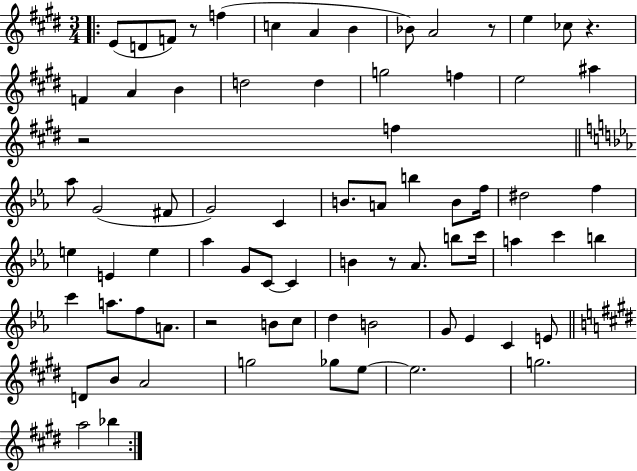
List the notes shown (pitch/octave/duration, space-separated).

E4/e D4/e F4/e R/e F5/q C5/q A4/q B4/q Bb4/e A4/h R/e E5/q Cb5/e R/q. F4/q A4/q B4/q D5/h D5/q G5/h F5/q E5/h A#5/q R/h F5/q Ab5/e G4/h F#4/e G4/h C4/q B4/e. A4/e B5/q B4/e F5/s D#5/h F5/q E5/q E4/q E5/q Ab5/q G4/e C4/e C4/q B4/q R/e Ab4/e. B5/e C6/s A5/q C6/q B5/q C6/q A5/e. F5/e A4/e. R/h B4/e C5/e D5/q B4/h G4/e Eb4/q C4/q E4/e D4/e B4/e A4/h G5/h Gb5/e E5/e E5/h. G5/h. A5/h Bb5/q